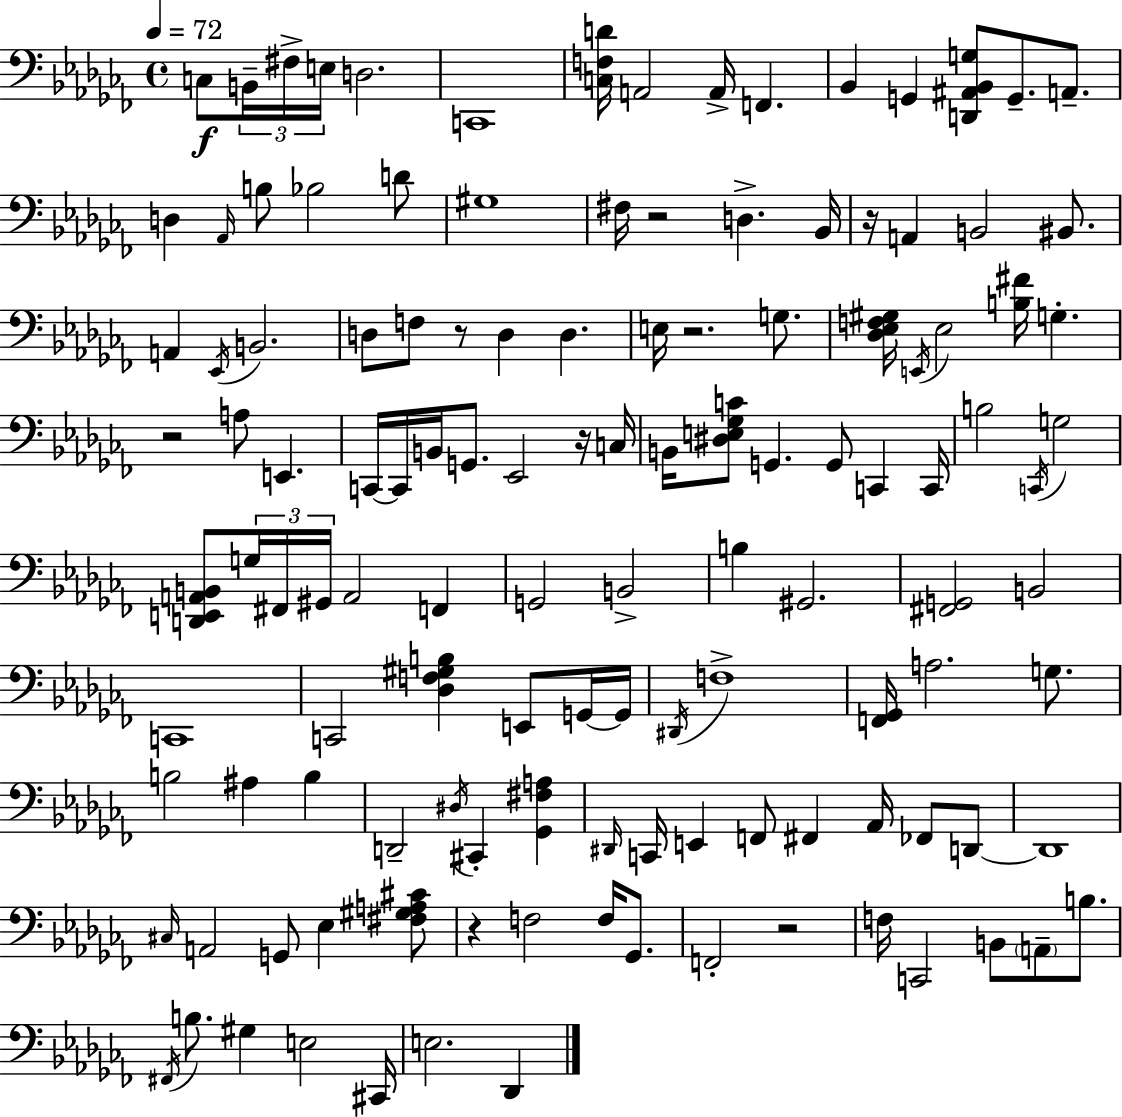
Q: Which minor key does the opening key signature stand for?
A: Ab minor